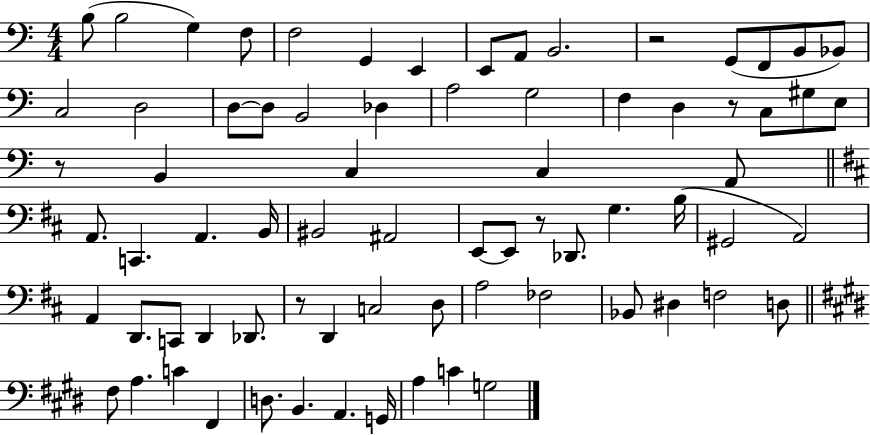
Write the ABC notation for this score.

X:1
T:
M:4/4
L:1/8
K:C clef=bass
(B, B,4 G,2) F, | F,4 G,,2 E,,2 | E,, A,, B,,6 | z4 (G,, F,, B,, _B,,) |
C,4 D,4 | D,- D, B,,4 _D,2 | A,4 G,4 | F,2 D,2 z C, ^G, E, |
z B,,2 C,2 C,2 A,, ||
K:D clef=bass
A,,3/2 =C,,3 A,,3 B,,/2 | ^B,,4 ^A,,4 | E,,- E,, z _D,,3/2 G,3 (B,/2 | ^G,,4 A,,4) |
A,,2 D,,3/2 =C,, D,,2 _D,,3/2 | z D,,2 =C,4 D, | A,4 _F,4 | _B,, ^D,2 =F,4 =D, ||
K:E clef=bass
F, A,3 =C2 F,,2 | =D,3/2 B,,3 A,,3 =G,,/2 | A,2 =C2 =G,4 |]